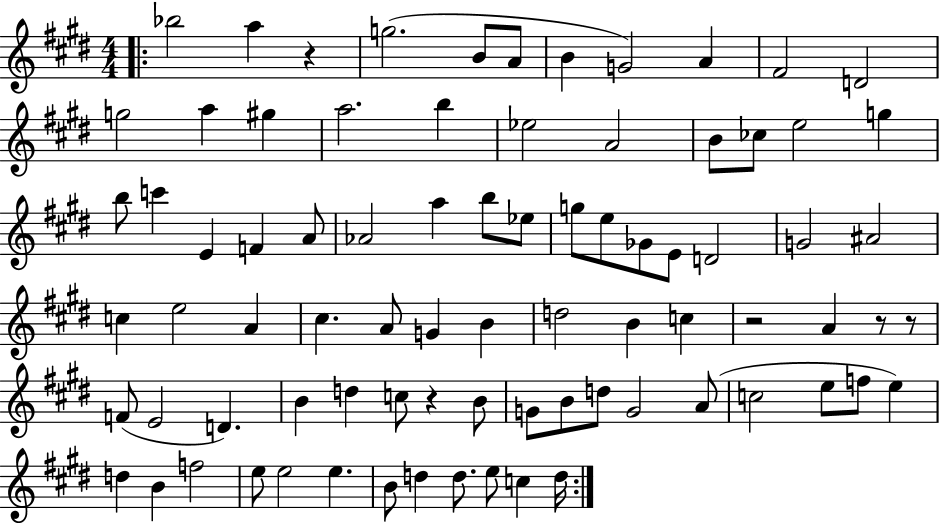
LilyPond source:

{
  \clef treble
  \numericTimeSignature
  \time 4/4
  \key e \major
  \repeat volta 2 { \bar ".|:" bes''2 a''4 r4 | g''2.( b'8 a'8 | b'4 g'2) a'4 | fis'2 d'2 | \break g''2 a''4 gis''4 | a''2. b''4 | ees''2 a'2 | b'8 ces''8 e''2 g''4 | \break b''8 c'''4 e'4 f'4 a'8 | aes'2 a''4 b''8 ees''8 | g''8 e''8 ges'8 e'8 d'2 | g'2 ais'2 | \break c''4 e''2 a'4 | cis''4. a'8 g'4 b'4 | d''2 b'4 c''4 | r2 a'4 r8 r8 | \break f'8( e'2 d'4.) | b'4 d''4 c''8 r4 b'8 | g'8 b'8 d''8 g'2 a'8( | c''2 e''8 f''8 e''4) | \break d''4 b'4 f''2 | e''8 e''2 e''4. | b'8 d''4 d''8. e''8 c''4 d''16 | }
}